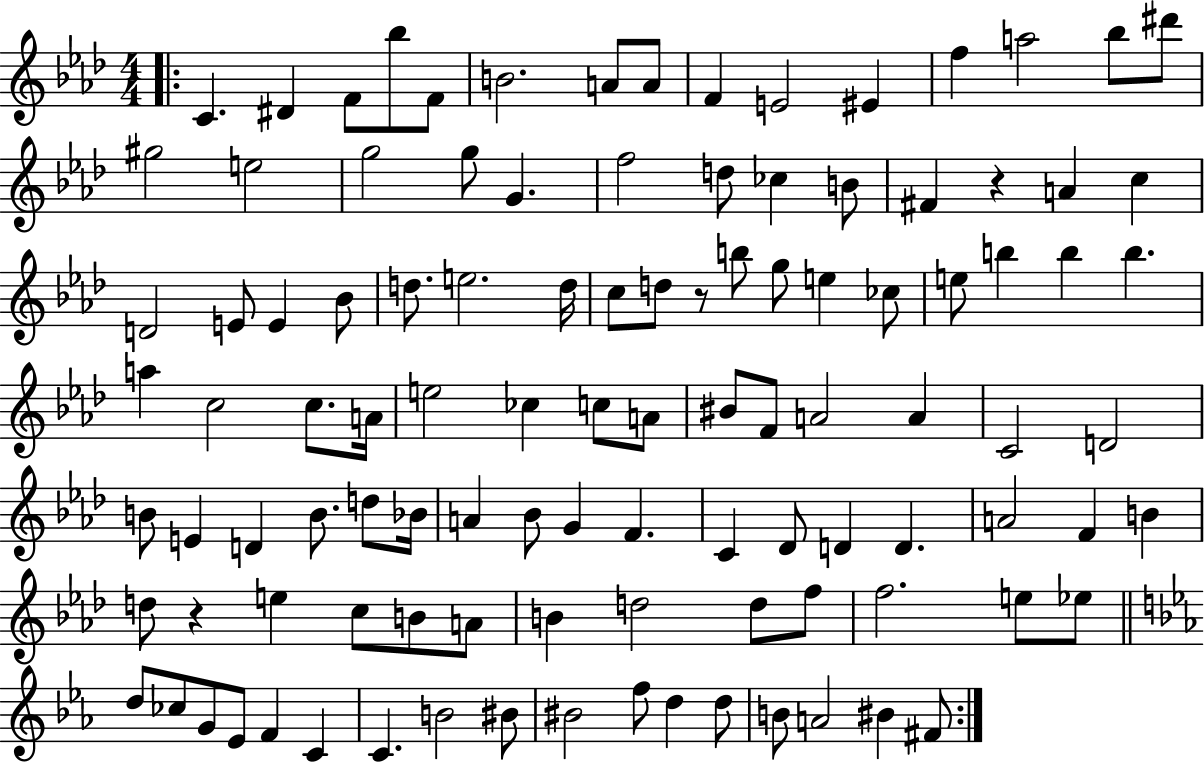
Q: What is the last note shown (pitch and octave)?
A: F#4